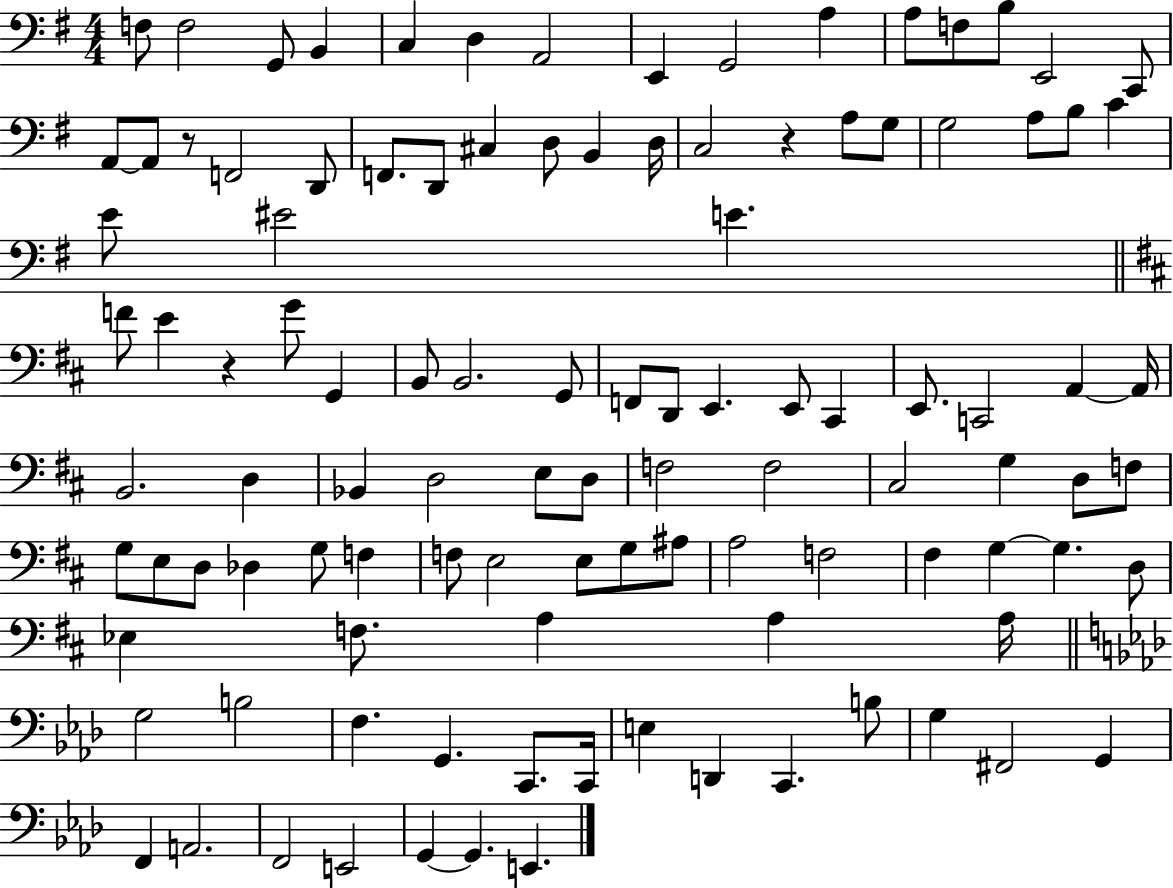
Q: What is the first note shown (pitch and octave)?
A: F3